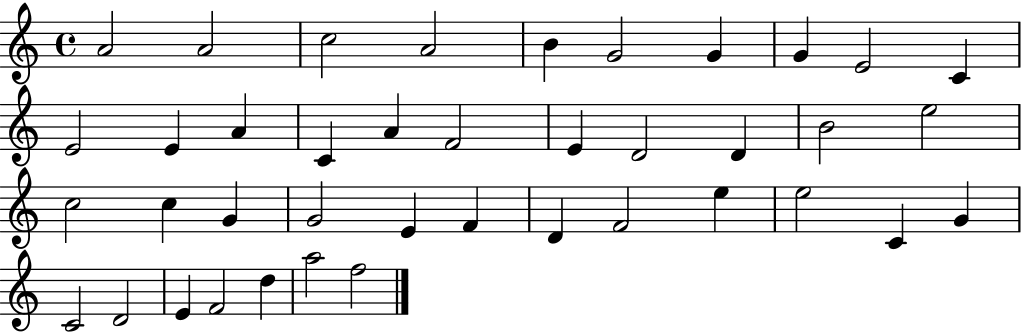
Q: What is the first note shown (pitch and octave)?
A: A4